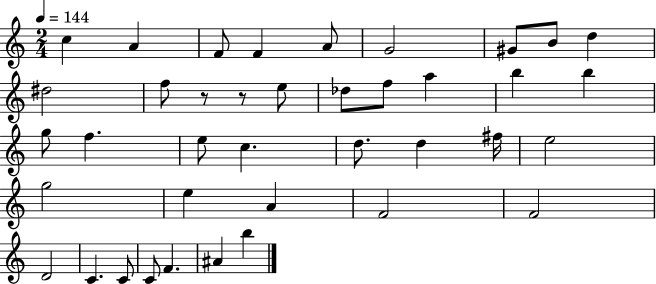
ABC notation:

X:1
T:
M:2/4
L:1/8
Q:1/4=144
K:C
c2 A2 | F F2 A | G4 | ^G B d2 |
^d4 | f z z e | _d f a2 | b2 b2 |
g f3 | e c3 | d3/2 d2 ^f/2 | e4 |
g4 | e2 A2 | F4 | F4 |
D4 | C3 C | C F3 | ^A2 b2 |]